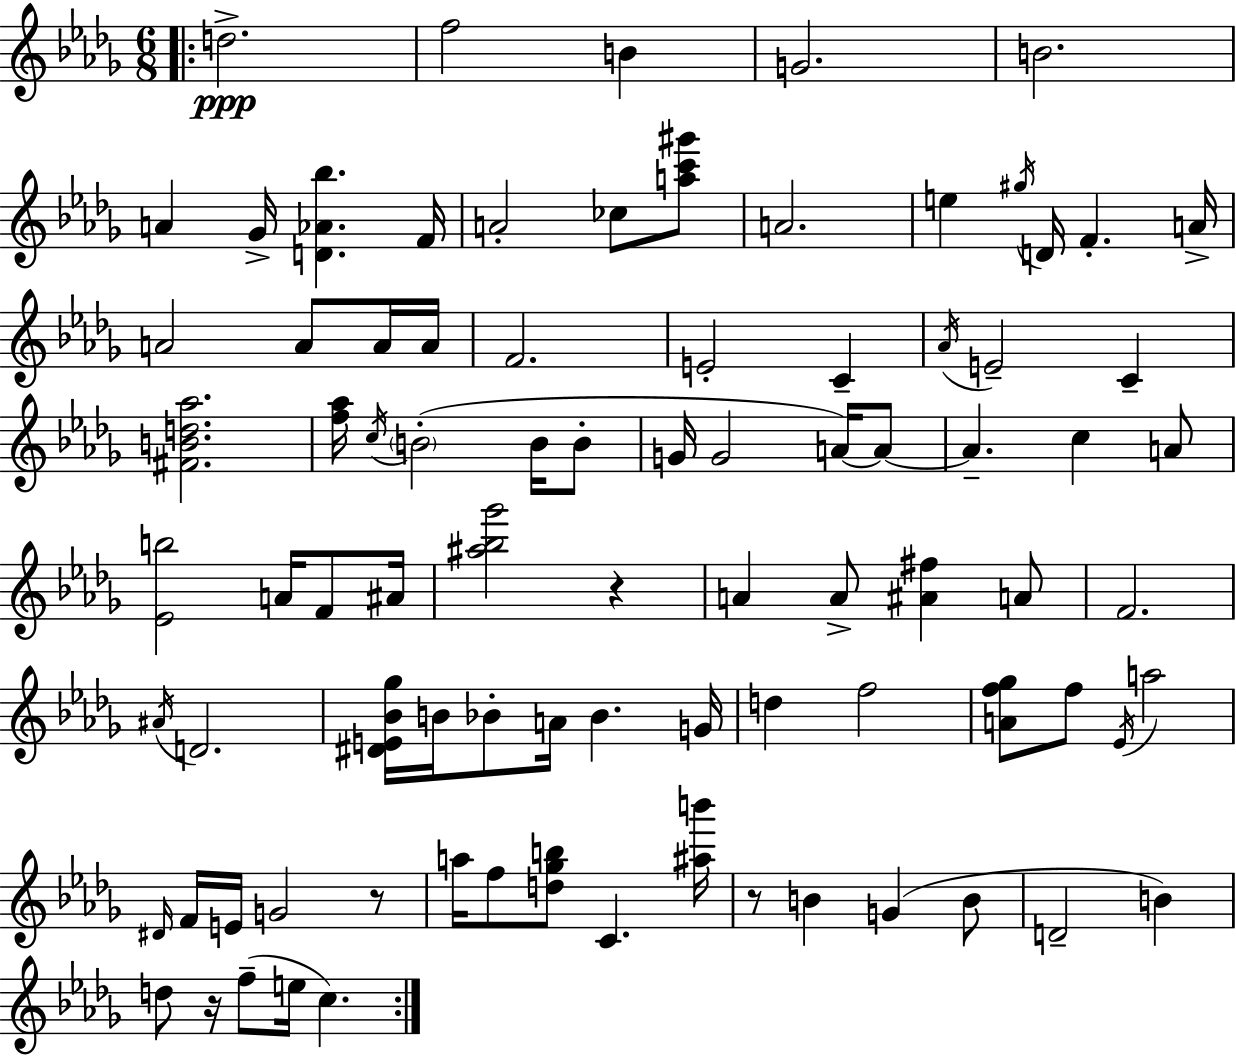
X:1
T:
M:6/8
L:1/8
K:Bbm
|: !ppp!!accent!=d6 | f4 =B2 | =G6 | =B6 |
=A2 !accent!G/2 [=D_Ab]3 F/2 | .=A4 _c [=a=c'^g'] | =A6 | =e2 {/^g/2} =D/2 .F3 !accent!=A/2 |
=A4 =A =A/2 =A/2 | F6 | .=E4 !tenuto!C2 | {/A/2} !tenuto!=E4 !tenuto!C2 |
[^F=B=da]6 | [fa]/2 {/c/2} (.=B4 =B/2 .=B | =G/2 =G4 =A/2-) =A- | !tenuto!=A3 c2 =A |
[E=b]4 =A/2 F ^A/2 | [^abg']4 z2 | =A2 !accent!=A [^A^f]2 =A | F6 |
{/^A/2} =D6 | [^D=EBg]/2 =B/2 ._B =A/2 _B3 =G/2 | =d2 f4 | [=Afg] f {/E/2} =a4 |
{^D/2} F/2 =E/2 =G4 z | =a/2 f [=dg=b] C3 [^a=b']/2 | z =B2 (=G2 =B | !tenuto!=D4 =B2) |
=d z/2 (!tenuto!f =e/2 c3) :|